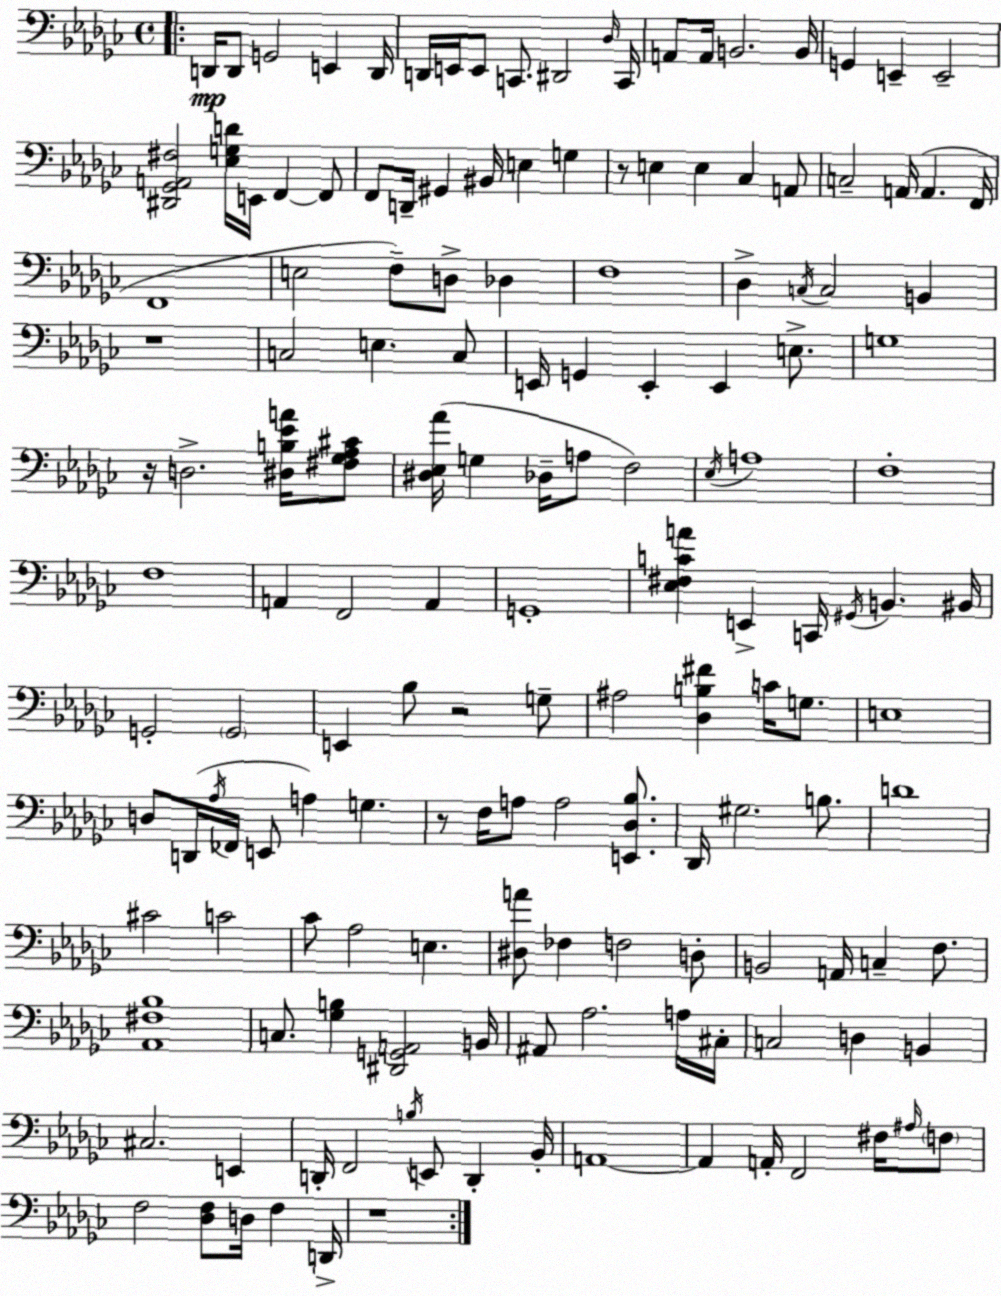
X:1
T:
M:C
L:1/8
K:Ebm clef=bass
|: !mp!=D,,/2 =D,, =G,,4 =E,,2 =D,,/2 | =D,,/2 =E,,/2 =E,, =C,,3/2 ^D,,4 {_D,/2} =C,,/2 | =A,, =A,,/2 =B,,6 =B,,/2 | =G,,2 !tenuto!=E,,2 !tenuto!=E,,4 |
[^D,,G,,=A,,^F,]4 [E,=G,=D]/2 =E,,/2 =F,,2- =F,, | F,, !tenuto!=D,,/2 ^G,,2 ^B,,/2 =E,2 =G,2 | z =E,2 =E,2 C,2 =A,, | !tenuto!=C,4 (=A,,/2 =A,,3 F,,/2 |
F,,8 | =E,4 !tenuto!F,) !accent!=D, _D,2 | F,8 | !accent!D,2 {/=C,/2} =C,4 =B,,2 |
z8 | =C,4 =E,3 =C, | =E,,/2 =G,,2 .=E,,2 =E,,2 !accent!=E,3/2 | =G,8 |
z/2 !accent!=D,6 [^D,=B,E=A]/2 [^F,G,_A,^C] | ([^D,E,A]/2 =G,2 !tenuto!_D,/2 =A, F,4) | {/E,/2} =A,8 | .F,8 |
F,8 | =A,,2 F,,4 =A,,2 | .=G,,8 | [E,^F,=C=A]2 !accent!=E,,2 =C,,/2 {/^G,,/2} =B,,3 ^B,,/2 |
.=G,,4 =G,,4 | =E,,2 B, z4 !tenuto!=G, | ^A,4 [D,=B,^F]2 =C/2 =G,3/2 | =E,8 |
=D, (=D,,/2 {/A,/2} _F,,/2 =E,, =A,2) =G,3 | z F,/2 =A, =A,4 [=E,,D,B,]3/2 | D,,/2 ^G,6 =B,3/2 | =D8 |
^C4 =C4 | C A,4 =E,3 | [^D,=A] _F,2 =F,4 .=D, | =B,,4 =A,,/2 !tenuto!=C,2 F,3/2 |
[A,,^F,B,]8 | =C,3/2 [G,=B,]2 [^D,,=G,,=A,,]4 =B,,/2 | ^A,, _A,6 =A,/2 .^C,/2 | =C,4 =D,2 =B,,2 |
^C,6 =E,,2 | .=D,,/2 F,,4 {/=B,/2} =E,, .=D,,2 ._B,,/2 | =A,,8- | =A,,2 .=A,,/2 F,,4 ^F,/2 {^A,/2} =F, |
F,4 [D,F,] =D,/2 F,2 !accent!=D,,/2 | z8 :|